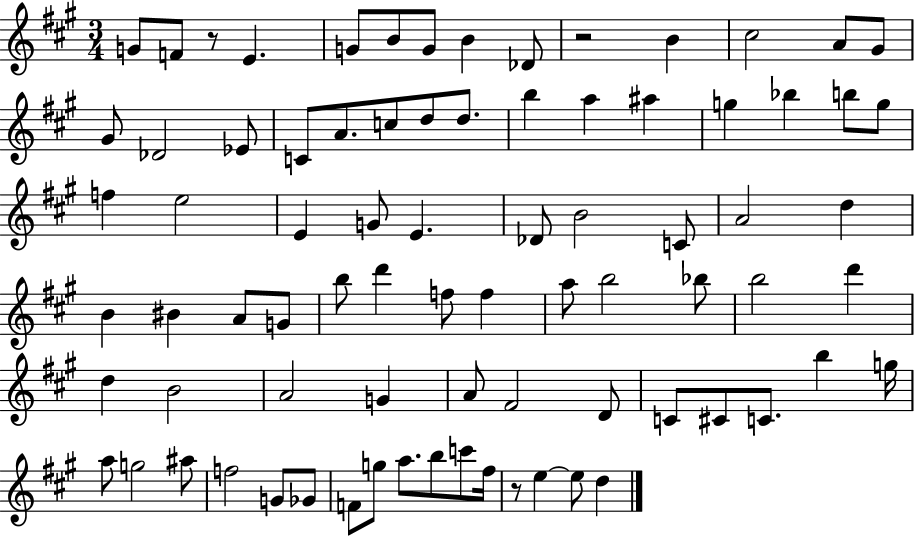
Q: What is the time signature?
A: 3/4